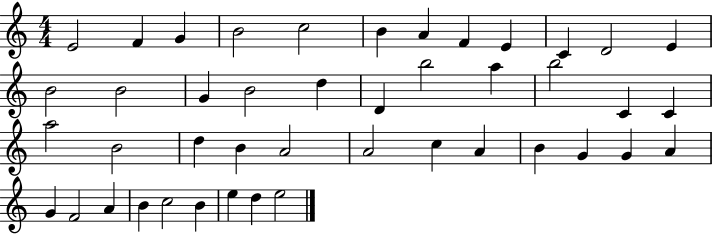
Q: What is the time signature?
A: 4/4